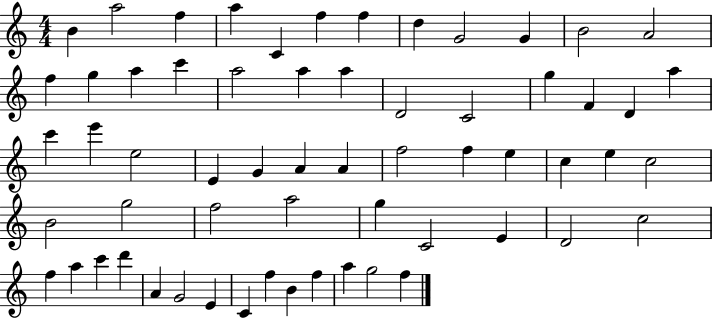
{
  \clef treble
  \numericTimeSignature
  \time 4/4
  \key c \major
  b'4 a''2 f''4 | a''4 c'4 f''4 f''4 | d''4 g'2 g'4 | b'2 a'2 | \break f''4 g''4 a''4 c'''4 | a''2 a''4 a''4 | d'2 c'2 | g''4 f'4 d'4 a''4 | \break c'''4 e'''4 e''2 | e'4 g'4 a'4 a'4 | f''2 f''4 e''4 | c''4 e''4 c''2 | \break b'2 g''2 | f''2 a''2 | g''4 c'2 e'4 | d'2 c''2 | \break f''4 a''4 c'''4 d'''4 | a'4 g'2 e'4 | c'4 f''4 b'4 f''4 | a''4 g''2 f''4 | \break \bar "|."
}